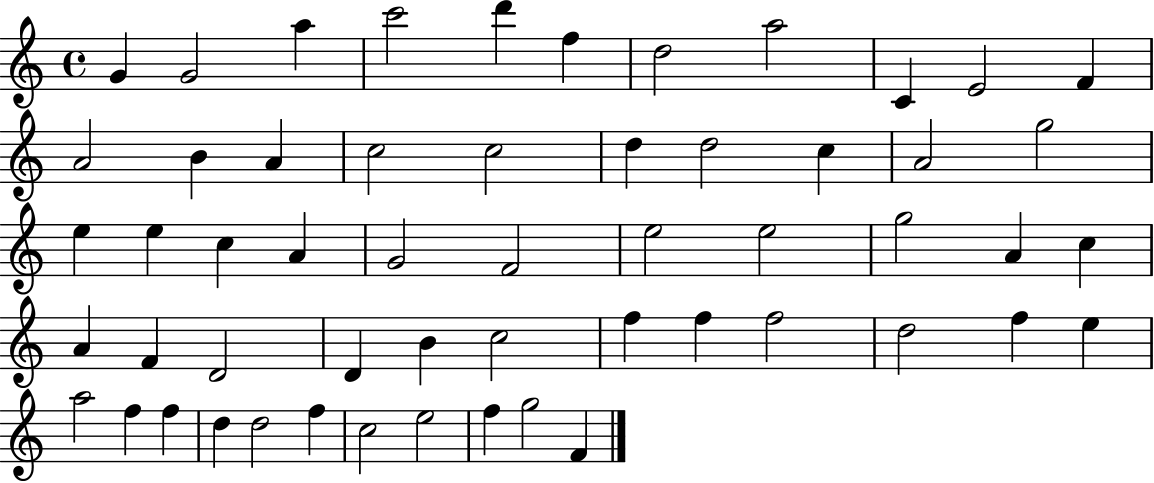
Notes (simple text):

G4/q G4/h A5/q C6/h D6/q F5/q D5/h A5/h C4/q E4/h F4/q A4/h B4/q A4/q C5/h C5/h D5/q D5/h C5/q A4/h G5/h E5/q E5/q C5/q A4/q G4/h F4/h E5/h E5/h G5/h A4/q C5/q A4/q F4/q D4/h D4/q B4/q C5/h F5/q F5/q F5/h D5/h F5/q E5/q A5/h F5/q F5/q D5/q D5/h F5/q C5/h E5/h F5/q G5/h F4/q